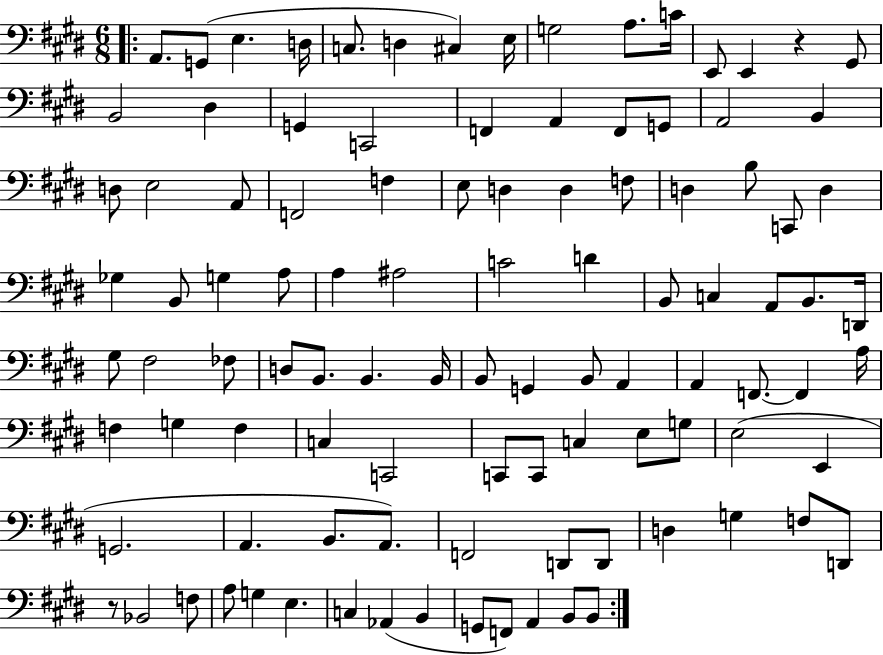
A2/e. G2/e E3/q. D3/s C3/e. D3/q C#3/q E3/s G3/h A3/e. C4/s E2/e E2/q R/q G#2/e B2/h D#3/q G2/q C2/h F2/q A2/q F2/e G2/e A2/h B2/q D3/e E3/h A2/e F2/h F3/q E3/e D3/q D3/q F3/e D3/q B3/e C2/e D3/q Gb3/q B2/e G3/q A3/e A3/q A#3/h C4/h D4/q B2/e C3/q A2/e B2/e. D2/s G#3/e F#3/h Fb3/e D3/e B2/e. B2/q. B2/s B2/e G2/q B2/e A2/q A2/q F2/e. F2/q A3/s F3/q G3/q F3/q C3/q C2/h C2/e C2/e C3/q E3/e G3/e E3/h E2/q G2/h. A2/q. B2/e. A2/e. F2/h D2/e D2/e D3/q G3/q F3/e D2/e R/e Bb2/h F3/e A3/e G3/q E3/q. C3/q Ab2/q B2/q G2/e F2/e A2/q B2/e B2/e